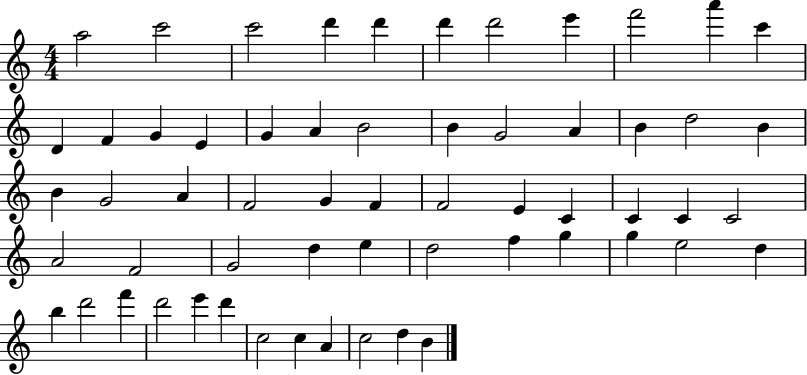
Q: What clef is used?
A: treble